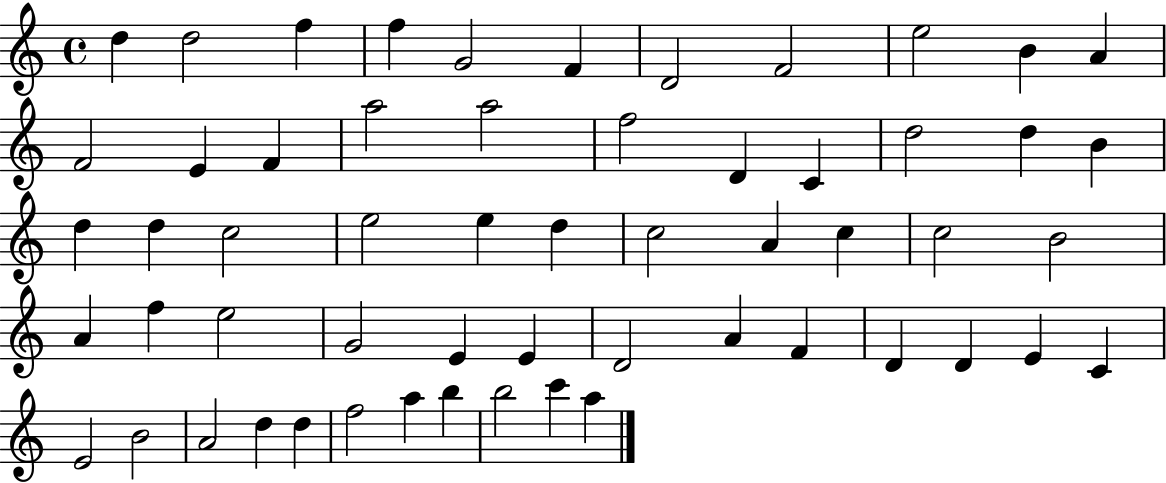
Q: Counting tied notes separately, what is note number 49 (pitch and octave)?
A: A4